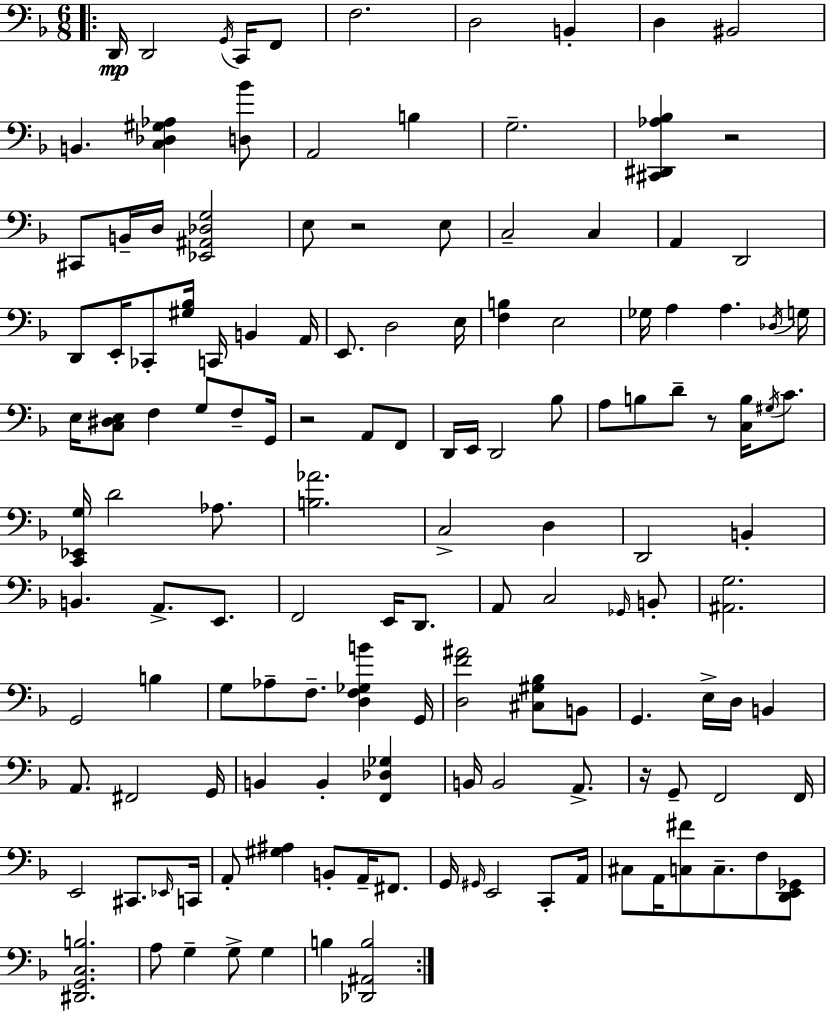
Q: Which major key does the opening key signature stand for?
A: F major